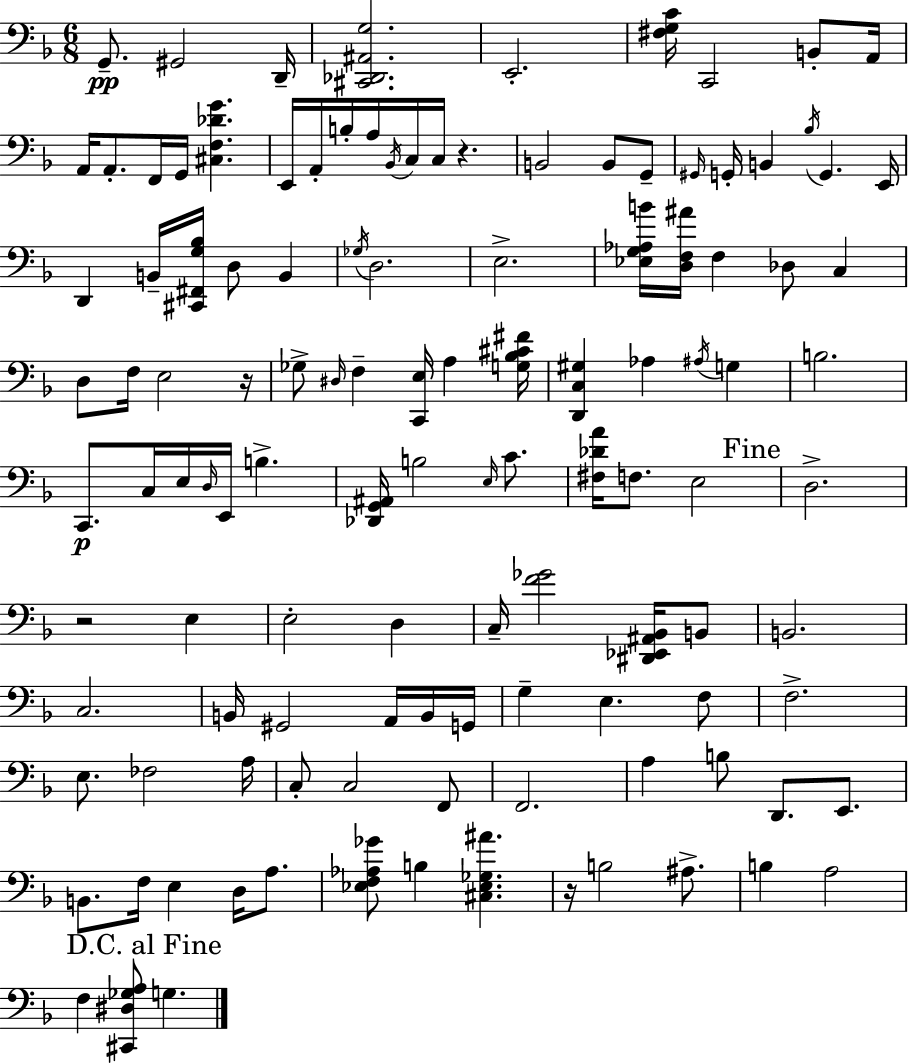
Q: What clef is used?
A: bass